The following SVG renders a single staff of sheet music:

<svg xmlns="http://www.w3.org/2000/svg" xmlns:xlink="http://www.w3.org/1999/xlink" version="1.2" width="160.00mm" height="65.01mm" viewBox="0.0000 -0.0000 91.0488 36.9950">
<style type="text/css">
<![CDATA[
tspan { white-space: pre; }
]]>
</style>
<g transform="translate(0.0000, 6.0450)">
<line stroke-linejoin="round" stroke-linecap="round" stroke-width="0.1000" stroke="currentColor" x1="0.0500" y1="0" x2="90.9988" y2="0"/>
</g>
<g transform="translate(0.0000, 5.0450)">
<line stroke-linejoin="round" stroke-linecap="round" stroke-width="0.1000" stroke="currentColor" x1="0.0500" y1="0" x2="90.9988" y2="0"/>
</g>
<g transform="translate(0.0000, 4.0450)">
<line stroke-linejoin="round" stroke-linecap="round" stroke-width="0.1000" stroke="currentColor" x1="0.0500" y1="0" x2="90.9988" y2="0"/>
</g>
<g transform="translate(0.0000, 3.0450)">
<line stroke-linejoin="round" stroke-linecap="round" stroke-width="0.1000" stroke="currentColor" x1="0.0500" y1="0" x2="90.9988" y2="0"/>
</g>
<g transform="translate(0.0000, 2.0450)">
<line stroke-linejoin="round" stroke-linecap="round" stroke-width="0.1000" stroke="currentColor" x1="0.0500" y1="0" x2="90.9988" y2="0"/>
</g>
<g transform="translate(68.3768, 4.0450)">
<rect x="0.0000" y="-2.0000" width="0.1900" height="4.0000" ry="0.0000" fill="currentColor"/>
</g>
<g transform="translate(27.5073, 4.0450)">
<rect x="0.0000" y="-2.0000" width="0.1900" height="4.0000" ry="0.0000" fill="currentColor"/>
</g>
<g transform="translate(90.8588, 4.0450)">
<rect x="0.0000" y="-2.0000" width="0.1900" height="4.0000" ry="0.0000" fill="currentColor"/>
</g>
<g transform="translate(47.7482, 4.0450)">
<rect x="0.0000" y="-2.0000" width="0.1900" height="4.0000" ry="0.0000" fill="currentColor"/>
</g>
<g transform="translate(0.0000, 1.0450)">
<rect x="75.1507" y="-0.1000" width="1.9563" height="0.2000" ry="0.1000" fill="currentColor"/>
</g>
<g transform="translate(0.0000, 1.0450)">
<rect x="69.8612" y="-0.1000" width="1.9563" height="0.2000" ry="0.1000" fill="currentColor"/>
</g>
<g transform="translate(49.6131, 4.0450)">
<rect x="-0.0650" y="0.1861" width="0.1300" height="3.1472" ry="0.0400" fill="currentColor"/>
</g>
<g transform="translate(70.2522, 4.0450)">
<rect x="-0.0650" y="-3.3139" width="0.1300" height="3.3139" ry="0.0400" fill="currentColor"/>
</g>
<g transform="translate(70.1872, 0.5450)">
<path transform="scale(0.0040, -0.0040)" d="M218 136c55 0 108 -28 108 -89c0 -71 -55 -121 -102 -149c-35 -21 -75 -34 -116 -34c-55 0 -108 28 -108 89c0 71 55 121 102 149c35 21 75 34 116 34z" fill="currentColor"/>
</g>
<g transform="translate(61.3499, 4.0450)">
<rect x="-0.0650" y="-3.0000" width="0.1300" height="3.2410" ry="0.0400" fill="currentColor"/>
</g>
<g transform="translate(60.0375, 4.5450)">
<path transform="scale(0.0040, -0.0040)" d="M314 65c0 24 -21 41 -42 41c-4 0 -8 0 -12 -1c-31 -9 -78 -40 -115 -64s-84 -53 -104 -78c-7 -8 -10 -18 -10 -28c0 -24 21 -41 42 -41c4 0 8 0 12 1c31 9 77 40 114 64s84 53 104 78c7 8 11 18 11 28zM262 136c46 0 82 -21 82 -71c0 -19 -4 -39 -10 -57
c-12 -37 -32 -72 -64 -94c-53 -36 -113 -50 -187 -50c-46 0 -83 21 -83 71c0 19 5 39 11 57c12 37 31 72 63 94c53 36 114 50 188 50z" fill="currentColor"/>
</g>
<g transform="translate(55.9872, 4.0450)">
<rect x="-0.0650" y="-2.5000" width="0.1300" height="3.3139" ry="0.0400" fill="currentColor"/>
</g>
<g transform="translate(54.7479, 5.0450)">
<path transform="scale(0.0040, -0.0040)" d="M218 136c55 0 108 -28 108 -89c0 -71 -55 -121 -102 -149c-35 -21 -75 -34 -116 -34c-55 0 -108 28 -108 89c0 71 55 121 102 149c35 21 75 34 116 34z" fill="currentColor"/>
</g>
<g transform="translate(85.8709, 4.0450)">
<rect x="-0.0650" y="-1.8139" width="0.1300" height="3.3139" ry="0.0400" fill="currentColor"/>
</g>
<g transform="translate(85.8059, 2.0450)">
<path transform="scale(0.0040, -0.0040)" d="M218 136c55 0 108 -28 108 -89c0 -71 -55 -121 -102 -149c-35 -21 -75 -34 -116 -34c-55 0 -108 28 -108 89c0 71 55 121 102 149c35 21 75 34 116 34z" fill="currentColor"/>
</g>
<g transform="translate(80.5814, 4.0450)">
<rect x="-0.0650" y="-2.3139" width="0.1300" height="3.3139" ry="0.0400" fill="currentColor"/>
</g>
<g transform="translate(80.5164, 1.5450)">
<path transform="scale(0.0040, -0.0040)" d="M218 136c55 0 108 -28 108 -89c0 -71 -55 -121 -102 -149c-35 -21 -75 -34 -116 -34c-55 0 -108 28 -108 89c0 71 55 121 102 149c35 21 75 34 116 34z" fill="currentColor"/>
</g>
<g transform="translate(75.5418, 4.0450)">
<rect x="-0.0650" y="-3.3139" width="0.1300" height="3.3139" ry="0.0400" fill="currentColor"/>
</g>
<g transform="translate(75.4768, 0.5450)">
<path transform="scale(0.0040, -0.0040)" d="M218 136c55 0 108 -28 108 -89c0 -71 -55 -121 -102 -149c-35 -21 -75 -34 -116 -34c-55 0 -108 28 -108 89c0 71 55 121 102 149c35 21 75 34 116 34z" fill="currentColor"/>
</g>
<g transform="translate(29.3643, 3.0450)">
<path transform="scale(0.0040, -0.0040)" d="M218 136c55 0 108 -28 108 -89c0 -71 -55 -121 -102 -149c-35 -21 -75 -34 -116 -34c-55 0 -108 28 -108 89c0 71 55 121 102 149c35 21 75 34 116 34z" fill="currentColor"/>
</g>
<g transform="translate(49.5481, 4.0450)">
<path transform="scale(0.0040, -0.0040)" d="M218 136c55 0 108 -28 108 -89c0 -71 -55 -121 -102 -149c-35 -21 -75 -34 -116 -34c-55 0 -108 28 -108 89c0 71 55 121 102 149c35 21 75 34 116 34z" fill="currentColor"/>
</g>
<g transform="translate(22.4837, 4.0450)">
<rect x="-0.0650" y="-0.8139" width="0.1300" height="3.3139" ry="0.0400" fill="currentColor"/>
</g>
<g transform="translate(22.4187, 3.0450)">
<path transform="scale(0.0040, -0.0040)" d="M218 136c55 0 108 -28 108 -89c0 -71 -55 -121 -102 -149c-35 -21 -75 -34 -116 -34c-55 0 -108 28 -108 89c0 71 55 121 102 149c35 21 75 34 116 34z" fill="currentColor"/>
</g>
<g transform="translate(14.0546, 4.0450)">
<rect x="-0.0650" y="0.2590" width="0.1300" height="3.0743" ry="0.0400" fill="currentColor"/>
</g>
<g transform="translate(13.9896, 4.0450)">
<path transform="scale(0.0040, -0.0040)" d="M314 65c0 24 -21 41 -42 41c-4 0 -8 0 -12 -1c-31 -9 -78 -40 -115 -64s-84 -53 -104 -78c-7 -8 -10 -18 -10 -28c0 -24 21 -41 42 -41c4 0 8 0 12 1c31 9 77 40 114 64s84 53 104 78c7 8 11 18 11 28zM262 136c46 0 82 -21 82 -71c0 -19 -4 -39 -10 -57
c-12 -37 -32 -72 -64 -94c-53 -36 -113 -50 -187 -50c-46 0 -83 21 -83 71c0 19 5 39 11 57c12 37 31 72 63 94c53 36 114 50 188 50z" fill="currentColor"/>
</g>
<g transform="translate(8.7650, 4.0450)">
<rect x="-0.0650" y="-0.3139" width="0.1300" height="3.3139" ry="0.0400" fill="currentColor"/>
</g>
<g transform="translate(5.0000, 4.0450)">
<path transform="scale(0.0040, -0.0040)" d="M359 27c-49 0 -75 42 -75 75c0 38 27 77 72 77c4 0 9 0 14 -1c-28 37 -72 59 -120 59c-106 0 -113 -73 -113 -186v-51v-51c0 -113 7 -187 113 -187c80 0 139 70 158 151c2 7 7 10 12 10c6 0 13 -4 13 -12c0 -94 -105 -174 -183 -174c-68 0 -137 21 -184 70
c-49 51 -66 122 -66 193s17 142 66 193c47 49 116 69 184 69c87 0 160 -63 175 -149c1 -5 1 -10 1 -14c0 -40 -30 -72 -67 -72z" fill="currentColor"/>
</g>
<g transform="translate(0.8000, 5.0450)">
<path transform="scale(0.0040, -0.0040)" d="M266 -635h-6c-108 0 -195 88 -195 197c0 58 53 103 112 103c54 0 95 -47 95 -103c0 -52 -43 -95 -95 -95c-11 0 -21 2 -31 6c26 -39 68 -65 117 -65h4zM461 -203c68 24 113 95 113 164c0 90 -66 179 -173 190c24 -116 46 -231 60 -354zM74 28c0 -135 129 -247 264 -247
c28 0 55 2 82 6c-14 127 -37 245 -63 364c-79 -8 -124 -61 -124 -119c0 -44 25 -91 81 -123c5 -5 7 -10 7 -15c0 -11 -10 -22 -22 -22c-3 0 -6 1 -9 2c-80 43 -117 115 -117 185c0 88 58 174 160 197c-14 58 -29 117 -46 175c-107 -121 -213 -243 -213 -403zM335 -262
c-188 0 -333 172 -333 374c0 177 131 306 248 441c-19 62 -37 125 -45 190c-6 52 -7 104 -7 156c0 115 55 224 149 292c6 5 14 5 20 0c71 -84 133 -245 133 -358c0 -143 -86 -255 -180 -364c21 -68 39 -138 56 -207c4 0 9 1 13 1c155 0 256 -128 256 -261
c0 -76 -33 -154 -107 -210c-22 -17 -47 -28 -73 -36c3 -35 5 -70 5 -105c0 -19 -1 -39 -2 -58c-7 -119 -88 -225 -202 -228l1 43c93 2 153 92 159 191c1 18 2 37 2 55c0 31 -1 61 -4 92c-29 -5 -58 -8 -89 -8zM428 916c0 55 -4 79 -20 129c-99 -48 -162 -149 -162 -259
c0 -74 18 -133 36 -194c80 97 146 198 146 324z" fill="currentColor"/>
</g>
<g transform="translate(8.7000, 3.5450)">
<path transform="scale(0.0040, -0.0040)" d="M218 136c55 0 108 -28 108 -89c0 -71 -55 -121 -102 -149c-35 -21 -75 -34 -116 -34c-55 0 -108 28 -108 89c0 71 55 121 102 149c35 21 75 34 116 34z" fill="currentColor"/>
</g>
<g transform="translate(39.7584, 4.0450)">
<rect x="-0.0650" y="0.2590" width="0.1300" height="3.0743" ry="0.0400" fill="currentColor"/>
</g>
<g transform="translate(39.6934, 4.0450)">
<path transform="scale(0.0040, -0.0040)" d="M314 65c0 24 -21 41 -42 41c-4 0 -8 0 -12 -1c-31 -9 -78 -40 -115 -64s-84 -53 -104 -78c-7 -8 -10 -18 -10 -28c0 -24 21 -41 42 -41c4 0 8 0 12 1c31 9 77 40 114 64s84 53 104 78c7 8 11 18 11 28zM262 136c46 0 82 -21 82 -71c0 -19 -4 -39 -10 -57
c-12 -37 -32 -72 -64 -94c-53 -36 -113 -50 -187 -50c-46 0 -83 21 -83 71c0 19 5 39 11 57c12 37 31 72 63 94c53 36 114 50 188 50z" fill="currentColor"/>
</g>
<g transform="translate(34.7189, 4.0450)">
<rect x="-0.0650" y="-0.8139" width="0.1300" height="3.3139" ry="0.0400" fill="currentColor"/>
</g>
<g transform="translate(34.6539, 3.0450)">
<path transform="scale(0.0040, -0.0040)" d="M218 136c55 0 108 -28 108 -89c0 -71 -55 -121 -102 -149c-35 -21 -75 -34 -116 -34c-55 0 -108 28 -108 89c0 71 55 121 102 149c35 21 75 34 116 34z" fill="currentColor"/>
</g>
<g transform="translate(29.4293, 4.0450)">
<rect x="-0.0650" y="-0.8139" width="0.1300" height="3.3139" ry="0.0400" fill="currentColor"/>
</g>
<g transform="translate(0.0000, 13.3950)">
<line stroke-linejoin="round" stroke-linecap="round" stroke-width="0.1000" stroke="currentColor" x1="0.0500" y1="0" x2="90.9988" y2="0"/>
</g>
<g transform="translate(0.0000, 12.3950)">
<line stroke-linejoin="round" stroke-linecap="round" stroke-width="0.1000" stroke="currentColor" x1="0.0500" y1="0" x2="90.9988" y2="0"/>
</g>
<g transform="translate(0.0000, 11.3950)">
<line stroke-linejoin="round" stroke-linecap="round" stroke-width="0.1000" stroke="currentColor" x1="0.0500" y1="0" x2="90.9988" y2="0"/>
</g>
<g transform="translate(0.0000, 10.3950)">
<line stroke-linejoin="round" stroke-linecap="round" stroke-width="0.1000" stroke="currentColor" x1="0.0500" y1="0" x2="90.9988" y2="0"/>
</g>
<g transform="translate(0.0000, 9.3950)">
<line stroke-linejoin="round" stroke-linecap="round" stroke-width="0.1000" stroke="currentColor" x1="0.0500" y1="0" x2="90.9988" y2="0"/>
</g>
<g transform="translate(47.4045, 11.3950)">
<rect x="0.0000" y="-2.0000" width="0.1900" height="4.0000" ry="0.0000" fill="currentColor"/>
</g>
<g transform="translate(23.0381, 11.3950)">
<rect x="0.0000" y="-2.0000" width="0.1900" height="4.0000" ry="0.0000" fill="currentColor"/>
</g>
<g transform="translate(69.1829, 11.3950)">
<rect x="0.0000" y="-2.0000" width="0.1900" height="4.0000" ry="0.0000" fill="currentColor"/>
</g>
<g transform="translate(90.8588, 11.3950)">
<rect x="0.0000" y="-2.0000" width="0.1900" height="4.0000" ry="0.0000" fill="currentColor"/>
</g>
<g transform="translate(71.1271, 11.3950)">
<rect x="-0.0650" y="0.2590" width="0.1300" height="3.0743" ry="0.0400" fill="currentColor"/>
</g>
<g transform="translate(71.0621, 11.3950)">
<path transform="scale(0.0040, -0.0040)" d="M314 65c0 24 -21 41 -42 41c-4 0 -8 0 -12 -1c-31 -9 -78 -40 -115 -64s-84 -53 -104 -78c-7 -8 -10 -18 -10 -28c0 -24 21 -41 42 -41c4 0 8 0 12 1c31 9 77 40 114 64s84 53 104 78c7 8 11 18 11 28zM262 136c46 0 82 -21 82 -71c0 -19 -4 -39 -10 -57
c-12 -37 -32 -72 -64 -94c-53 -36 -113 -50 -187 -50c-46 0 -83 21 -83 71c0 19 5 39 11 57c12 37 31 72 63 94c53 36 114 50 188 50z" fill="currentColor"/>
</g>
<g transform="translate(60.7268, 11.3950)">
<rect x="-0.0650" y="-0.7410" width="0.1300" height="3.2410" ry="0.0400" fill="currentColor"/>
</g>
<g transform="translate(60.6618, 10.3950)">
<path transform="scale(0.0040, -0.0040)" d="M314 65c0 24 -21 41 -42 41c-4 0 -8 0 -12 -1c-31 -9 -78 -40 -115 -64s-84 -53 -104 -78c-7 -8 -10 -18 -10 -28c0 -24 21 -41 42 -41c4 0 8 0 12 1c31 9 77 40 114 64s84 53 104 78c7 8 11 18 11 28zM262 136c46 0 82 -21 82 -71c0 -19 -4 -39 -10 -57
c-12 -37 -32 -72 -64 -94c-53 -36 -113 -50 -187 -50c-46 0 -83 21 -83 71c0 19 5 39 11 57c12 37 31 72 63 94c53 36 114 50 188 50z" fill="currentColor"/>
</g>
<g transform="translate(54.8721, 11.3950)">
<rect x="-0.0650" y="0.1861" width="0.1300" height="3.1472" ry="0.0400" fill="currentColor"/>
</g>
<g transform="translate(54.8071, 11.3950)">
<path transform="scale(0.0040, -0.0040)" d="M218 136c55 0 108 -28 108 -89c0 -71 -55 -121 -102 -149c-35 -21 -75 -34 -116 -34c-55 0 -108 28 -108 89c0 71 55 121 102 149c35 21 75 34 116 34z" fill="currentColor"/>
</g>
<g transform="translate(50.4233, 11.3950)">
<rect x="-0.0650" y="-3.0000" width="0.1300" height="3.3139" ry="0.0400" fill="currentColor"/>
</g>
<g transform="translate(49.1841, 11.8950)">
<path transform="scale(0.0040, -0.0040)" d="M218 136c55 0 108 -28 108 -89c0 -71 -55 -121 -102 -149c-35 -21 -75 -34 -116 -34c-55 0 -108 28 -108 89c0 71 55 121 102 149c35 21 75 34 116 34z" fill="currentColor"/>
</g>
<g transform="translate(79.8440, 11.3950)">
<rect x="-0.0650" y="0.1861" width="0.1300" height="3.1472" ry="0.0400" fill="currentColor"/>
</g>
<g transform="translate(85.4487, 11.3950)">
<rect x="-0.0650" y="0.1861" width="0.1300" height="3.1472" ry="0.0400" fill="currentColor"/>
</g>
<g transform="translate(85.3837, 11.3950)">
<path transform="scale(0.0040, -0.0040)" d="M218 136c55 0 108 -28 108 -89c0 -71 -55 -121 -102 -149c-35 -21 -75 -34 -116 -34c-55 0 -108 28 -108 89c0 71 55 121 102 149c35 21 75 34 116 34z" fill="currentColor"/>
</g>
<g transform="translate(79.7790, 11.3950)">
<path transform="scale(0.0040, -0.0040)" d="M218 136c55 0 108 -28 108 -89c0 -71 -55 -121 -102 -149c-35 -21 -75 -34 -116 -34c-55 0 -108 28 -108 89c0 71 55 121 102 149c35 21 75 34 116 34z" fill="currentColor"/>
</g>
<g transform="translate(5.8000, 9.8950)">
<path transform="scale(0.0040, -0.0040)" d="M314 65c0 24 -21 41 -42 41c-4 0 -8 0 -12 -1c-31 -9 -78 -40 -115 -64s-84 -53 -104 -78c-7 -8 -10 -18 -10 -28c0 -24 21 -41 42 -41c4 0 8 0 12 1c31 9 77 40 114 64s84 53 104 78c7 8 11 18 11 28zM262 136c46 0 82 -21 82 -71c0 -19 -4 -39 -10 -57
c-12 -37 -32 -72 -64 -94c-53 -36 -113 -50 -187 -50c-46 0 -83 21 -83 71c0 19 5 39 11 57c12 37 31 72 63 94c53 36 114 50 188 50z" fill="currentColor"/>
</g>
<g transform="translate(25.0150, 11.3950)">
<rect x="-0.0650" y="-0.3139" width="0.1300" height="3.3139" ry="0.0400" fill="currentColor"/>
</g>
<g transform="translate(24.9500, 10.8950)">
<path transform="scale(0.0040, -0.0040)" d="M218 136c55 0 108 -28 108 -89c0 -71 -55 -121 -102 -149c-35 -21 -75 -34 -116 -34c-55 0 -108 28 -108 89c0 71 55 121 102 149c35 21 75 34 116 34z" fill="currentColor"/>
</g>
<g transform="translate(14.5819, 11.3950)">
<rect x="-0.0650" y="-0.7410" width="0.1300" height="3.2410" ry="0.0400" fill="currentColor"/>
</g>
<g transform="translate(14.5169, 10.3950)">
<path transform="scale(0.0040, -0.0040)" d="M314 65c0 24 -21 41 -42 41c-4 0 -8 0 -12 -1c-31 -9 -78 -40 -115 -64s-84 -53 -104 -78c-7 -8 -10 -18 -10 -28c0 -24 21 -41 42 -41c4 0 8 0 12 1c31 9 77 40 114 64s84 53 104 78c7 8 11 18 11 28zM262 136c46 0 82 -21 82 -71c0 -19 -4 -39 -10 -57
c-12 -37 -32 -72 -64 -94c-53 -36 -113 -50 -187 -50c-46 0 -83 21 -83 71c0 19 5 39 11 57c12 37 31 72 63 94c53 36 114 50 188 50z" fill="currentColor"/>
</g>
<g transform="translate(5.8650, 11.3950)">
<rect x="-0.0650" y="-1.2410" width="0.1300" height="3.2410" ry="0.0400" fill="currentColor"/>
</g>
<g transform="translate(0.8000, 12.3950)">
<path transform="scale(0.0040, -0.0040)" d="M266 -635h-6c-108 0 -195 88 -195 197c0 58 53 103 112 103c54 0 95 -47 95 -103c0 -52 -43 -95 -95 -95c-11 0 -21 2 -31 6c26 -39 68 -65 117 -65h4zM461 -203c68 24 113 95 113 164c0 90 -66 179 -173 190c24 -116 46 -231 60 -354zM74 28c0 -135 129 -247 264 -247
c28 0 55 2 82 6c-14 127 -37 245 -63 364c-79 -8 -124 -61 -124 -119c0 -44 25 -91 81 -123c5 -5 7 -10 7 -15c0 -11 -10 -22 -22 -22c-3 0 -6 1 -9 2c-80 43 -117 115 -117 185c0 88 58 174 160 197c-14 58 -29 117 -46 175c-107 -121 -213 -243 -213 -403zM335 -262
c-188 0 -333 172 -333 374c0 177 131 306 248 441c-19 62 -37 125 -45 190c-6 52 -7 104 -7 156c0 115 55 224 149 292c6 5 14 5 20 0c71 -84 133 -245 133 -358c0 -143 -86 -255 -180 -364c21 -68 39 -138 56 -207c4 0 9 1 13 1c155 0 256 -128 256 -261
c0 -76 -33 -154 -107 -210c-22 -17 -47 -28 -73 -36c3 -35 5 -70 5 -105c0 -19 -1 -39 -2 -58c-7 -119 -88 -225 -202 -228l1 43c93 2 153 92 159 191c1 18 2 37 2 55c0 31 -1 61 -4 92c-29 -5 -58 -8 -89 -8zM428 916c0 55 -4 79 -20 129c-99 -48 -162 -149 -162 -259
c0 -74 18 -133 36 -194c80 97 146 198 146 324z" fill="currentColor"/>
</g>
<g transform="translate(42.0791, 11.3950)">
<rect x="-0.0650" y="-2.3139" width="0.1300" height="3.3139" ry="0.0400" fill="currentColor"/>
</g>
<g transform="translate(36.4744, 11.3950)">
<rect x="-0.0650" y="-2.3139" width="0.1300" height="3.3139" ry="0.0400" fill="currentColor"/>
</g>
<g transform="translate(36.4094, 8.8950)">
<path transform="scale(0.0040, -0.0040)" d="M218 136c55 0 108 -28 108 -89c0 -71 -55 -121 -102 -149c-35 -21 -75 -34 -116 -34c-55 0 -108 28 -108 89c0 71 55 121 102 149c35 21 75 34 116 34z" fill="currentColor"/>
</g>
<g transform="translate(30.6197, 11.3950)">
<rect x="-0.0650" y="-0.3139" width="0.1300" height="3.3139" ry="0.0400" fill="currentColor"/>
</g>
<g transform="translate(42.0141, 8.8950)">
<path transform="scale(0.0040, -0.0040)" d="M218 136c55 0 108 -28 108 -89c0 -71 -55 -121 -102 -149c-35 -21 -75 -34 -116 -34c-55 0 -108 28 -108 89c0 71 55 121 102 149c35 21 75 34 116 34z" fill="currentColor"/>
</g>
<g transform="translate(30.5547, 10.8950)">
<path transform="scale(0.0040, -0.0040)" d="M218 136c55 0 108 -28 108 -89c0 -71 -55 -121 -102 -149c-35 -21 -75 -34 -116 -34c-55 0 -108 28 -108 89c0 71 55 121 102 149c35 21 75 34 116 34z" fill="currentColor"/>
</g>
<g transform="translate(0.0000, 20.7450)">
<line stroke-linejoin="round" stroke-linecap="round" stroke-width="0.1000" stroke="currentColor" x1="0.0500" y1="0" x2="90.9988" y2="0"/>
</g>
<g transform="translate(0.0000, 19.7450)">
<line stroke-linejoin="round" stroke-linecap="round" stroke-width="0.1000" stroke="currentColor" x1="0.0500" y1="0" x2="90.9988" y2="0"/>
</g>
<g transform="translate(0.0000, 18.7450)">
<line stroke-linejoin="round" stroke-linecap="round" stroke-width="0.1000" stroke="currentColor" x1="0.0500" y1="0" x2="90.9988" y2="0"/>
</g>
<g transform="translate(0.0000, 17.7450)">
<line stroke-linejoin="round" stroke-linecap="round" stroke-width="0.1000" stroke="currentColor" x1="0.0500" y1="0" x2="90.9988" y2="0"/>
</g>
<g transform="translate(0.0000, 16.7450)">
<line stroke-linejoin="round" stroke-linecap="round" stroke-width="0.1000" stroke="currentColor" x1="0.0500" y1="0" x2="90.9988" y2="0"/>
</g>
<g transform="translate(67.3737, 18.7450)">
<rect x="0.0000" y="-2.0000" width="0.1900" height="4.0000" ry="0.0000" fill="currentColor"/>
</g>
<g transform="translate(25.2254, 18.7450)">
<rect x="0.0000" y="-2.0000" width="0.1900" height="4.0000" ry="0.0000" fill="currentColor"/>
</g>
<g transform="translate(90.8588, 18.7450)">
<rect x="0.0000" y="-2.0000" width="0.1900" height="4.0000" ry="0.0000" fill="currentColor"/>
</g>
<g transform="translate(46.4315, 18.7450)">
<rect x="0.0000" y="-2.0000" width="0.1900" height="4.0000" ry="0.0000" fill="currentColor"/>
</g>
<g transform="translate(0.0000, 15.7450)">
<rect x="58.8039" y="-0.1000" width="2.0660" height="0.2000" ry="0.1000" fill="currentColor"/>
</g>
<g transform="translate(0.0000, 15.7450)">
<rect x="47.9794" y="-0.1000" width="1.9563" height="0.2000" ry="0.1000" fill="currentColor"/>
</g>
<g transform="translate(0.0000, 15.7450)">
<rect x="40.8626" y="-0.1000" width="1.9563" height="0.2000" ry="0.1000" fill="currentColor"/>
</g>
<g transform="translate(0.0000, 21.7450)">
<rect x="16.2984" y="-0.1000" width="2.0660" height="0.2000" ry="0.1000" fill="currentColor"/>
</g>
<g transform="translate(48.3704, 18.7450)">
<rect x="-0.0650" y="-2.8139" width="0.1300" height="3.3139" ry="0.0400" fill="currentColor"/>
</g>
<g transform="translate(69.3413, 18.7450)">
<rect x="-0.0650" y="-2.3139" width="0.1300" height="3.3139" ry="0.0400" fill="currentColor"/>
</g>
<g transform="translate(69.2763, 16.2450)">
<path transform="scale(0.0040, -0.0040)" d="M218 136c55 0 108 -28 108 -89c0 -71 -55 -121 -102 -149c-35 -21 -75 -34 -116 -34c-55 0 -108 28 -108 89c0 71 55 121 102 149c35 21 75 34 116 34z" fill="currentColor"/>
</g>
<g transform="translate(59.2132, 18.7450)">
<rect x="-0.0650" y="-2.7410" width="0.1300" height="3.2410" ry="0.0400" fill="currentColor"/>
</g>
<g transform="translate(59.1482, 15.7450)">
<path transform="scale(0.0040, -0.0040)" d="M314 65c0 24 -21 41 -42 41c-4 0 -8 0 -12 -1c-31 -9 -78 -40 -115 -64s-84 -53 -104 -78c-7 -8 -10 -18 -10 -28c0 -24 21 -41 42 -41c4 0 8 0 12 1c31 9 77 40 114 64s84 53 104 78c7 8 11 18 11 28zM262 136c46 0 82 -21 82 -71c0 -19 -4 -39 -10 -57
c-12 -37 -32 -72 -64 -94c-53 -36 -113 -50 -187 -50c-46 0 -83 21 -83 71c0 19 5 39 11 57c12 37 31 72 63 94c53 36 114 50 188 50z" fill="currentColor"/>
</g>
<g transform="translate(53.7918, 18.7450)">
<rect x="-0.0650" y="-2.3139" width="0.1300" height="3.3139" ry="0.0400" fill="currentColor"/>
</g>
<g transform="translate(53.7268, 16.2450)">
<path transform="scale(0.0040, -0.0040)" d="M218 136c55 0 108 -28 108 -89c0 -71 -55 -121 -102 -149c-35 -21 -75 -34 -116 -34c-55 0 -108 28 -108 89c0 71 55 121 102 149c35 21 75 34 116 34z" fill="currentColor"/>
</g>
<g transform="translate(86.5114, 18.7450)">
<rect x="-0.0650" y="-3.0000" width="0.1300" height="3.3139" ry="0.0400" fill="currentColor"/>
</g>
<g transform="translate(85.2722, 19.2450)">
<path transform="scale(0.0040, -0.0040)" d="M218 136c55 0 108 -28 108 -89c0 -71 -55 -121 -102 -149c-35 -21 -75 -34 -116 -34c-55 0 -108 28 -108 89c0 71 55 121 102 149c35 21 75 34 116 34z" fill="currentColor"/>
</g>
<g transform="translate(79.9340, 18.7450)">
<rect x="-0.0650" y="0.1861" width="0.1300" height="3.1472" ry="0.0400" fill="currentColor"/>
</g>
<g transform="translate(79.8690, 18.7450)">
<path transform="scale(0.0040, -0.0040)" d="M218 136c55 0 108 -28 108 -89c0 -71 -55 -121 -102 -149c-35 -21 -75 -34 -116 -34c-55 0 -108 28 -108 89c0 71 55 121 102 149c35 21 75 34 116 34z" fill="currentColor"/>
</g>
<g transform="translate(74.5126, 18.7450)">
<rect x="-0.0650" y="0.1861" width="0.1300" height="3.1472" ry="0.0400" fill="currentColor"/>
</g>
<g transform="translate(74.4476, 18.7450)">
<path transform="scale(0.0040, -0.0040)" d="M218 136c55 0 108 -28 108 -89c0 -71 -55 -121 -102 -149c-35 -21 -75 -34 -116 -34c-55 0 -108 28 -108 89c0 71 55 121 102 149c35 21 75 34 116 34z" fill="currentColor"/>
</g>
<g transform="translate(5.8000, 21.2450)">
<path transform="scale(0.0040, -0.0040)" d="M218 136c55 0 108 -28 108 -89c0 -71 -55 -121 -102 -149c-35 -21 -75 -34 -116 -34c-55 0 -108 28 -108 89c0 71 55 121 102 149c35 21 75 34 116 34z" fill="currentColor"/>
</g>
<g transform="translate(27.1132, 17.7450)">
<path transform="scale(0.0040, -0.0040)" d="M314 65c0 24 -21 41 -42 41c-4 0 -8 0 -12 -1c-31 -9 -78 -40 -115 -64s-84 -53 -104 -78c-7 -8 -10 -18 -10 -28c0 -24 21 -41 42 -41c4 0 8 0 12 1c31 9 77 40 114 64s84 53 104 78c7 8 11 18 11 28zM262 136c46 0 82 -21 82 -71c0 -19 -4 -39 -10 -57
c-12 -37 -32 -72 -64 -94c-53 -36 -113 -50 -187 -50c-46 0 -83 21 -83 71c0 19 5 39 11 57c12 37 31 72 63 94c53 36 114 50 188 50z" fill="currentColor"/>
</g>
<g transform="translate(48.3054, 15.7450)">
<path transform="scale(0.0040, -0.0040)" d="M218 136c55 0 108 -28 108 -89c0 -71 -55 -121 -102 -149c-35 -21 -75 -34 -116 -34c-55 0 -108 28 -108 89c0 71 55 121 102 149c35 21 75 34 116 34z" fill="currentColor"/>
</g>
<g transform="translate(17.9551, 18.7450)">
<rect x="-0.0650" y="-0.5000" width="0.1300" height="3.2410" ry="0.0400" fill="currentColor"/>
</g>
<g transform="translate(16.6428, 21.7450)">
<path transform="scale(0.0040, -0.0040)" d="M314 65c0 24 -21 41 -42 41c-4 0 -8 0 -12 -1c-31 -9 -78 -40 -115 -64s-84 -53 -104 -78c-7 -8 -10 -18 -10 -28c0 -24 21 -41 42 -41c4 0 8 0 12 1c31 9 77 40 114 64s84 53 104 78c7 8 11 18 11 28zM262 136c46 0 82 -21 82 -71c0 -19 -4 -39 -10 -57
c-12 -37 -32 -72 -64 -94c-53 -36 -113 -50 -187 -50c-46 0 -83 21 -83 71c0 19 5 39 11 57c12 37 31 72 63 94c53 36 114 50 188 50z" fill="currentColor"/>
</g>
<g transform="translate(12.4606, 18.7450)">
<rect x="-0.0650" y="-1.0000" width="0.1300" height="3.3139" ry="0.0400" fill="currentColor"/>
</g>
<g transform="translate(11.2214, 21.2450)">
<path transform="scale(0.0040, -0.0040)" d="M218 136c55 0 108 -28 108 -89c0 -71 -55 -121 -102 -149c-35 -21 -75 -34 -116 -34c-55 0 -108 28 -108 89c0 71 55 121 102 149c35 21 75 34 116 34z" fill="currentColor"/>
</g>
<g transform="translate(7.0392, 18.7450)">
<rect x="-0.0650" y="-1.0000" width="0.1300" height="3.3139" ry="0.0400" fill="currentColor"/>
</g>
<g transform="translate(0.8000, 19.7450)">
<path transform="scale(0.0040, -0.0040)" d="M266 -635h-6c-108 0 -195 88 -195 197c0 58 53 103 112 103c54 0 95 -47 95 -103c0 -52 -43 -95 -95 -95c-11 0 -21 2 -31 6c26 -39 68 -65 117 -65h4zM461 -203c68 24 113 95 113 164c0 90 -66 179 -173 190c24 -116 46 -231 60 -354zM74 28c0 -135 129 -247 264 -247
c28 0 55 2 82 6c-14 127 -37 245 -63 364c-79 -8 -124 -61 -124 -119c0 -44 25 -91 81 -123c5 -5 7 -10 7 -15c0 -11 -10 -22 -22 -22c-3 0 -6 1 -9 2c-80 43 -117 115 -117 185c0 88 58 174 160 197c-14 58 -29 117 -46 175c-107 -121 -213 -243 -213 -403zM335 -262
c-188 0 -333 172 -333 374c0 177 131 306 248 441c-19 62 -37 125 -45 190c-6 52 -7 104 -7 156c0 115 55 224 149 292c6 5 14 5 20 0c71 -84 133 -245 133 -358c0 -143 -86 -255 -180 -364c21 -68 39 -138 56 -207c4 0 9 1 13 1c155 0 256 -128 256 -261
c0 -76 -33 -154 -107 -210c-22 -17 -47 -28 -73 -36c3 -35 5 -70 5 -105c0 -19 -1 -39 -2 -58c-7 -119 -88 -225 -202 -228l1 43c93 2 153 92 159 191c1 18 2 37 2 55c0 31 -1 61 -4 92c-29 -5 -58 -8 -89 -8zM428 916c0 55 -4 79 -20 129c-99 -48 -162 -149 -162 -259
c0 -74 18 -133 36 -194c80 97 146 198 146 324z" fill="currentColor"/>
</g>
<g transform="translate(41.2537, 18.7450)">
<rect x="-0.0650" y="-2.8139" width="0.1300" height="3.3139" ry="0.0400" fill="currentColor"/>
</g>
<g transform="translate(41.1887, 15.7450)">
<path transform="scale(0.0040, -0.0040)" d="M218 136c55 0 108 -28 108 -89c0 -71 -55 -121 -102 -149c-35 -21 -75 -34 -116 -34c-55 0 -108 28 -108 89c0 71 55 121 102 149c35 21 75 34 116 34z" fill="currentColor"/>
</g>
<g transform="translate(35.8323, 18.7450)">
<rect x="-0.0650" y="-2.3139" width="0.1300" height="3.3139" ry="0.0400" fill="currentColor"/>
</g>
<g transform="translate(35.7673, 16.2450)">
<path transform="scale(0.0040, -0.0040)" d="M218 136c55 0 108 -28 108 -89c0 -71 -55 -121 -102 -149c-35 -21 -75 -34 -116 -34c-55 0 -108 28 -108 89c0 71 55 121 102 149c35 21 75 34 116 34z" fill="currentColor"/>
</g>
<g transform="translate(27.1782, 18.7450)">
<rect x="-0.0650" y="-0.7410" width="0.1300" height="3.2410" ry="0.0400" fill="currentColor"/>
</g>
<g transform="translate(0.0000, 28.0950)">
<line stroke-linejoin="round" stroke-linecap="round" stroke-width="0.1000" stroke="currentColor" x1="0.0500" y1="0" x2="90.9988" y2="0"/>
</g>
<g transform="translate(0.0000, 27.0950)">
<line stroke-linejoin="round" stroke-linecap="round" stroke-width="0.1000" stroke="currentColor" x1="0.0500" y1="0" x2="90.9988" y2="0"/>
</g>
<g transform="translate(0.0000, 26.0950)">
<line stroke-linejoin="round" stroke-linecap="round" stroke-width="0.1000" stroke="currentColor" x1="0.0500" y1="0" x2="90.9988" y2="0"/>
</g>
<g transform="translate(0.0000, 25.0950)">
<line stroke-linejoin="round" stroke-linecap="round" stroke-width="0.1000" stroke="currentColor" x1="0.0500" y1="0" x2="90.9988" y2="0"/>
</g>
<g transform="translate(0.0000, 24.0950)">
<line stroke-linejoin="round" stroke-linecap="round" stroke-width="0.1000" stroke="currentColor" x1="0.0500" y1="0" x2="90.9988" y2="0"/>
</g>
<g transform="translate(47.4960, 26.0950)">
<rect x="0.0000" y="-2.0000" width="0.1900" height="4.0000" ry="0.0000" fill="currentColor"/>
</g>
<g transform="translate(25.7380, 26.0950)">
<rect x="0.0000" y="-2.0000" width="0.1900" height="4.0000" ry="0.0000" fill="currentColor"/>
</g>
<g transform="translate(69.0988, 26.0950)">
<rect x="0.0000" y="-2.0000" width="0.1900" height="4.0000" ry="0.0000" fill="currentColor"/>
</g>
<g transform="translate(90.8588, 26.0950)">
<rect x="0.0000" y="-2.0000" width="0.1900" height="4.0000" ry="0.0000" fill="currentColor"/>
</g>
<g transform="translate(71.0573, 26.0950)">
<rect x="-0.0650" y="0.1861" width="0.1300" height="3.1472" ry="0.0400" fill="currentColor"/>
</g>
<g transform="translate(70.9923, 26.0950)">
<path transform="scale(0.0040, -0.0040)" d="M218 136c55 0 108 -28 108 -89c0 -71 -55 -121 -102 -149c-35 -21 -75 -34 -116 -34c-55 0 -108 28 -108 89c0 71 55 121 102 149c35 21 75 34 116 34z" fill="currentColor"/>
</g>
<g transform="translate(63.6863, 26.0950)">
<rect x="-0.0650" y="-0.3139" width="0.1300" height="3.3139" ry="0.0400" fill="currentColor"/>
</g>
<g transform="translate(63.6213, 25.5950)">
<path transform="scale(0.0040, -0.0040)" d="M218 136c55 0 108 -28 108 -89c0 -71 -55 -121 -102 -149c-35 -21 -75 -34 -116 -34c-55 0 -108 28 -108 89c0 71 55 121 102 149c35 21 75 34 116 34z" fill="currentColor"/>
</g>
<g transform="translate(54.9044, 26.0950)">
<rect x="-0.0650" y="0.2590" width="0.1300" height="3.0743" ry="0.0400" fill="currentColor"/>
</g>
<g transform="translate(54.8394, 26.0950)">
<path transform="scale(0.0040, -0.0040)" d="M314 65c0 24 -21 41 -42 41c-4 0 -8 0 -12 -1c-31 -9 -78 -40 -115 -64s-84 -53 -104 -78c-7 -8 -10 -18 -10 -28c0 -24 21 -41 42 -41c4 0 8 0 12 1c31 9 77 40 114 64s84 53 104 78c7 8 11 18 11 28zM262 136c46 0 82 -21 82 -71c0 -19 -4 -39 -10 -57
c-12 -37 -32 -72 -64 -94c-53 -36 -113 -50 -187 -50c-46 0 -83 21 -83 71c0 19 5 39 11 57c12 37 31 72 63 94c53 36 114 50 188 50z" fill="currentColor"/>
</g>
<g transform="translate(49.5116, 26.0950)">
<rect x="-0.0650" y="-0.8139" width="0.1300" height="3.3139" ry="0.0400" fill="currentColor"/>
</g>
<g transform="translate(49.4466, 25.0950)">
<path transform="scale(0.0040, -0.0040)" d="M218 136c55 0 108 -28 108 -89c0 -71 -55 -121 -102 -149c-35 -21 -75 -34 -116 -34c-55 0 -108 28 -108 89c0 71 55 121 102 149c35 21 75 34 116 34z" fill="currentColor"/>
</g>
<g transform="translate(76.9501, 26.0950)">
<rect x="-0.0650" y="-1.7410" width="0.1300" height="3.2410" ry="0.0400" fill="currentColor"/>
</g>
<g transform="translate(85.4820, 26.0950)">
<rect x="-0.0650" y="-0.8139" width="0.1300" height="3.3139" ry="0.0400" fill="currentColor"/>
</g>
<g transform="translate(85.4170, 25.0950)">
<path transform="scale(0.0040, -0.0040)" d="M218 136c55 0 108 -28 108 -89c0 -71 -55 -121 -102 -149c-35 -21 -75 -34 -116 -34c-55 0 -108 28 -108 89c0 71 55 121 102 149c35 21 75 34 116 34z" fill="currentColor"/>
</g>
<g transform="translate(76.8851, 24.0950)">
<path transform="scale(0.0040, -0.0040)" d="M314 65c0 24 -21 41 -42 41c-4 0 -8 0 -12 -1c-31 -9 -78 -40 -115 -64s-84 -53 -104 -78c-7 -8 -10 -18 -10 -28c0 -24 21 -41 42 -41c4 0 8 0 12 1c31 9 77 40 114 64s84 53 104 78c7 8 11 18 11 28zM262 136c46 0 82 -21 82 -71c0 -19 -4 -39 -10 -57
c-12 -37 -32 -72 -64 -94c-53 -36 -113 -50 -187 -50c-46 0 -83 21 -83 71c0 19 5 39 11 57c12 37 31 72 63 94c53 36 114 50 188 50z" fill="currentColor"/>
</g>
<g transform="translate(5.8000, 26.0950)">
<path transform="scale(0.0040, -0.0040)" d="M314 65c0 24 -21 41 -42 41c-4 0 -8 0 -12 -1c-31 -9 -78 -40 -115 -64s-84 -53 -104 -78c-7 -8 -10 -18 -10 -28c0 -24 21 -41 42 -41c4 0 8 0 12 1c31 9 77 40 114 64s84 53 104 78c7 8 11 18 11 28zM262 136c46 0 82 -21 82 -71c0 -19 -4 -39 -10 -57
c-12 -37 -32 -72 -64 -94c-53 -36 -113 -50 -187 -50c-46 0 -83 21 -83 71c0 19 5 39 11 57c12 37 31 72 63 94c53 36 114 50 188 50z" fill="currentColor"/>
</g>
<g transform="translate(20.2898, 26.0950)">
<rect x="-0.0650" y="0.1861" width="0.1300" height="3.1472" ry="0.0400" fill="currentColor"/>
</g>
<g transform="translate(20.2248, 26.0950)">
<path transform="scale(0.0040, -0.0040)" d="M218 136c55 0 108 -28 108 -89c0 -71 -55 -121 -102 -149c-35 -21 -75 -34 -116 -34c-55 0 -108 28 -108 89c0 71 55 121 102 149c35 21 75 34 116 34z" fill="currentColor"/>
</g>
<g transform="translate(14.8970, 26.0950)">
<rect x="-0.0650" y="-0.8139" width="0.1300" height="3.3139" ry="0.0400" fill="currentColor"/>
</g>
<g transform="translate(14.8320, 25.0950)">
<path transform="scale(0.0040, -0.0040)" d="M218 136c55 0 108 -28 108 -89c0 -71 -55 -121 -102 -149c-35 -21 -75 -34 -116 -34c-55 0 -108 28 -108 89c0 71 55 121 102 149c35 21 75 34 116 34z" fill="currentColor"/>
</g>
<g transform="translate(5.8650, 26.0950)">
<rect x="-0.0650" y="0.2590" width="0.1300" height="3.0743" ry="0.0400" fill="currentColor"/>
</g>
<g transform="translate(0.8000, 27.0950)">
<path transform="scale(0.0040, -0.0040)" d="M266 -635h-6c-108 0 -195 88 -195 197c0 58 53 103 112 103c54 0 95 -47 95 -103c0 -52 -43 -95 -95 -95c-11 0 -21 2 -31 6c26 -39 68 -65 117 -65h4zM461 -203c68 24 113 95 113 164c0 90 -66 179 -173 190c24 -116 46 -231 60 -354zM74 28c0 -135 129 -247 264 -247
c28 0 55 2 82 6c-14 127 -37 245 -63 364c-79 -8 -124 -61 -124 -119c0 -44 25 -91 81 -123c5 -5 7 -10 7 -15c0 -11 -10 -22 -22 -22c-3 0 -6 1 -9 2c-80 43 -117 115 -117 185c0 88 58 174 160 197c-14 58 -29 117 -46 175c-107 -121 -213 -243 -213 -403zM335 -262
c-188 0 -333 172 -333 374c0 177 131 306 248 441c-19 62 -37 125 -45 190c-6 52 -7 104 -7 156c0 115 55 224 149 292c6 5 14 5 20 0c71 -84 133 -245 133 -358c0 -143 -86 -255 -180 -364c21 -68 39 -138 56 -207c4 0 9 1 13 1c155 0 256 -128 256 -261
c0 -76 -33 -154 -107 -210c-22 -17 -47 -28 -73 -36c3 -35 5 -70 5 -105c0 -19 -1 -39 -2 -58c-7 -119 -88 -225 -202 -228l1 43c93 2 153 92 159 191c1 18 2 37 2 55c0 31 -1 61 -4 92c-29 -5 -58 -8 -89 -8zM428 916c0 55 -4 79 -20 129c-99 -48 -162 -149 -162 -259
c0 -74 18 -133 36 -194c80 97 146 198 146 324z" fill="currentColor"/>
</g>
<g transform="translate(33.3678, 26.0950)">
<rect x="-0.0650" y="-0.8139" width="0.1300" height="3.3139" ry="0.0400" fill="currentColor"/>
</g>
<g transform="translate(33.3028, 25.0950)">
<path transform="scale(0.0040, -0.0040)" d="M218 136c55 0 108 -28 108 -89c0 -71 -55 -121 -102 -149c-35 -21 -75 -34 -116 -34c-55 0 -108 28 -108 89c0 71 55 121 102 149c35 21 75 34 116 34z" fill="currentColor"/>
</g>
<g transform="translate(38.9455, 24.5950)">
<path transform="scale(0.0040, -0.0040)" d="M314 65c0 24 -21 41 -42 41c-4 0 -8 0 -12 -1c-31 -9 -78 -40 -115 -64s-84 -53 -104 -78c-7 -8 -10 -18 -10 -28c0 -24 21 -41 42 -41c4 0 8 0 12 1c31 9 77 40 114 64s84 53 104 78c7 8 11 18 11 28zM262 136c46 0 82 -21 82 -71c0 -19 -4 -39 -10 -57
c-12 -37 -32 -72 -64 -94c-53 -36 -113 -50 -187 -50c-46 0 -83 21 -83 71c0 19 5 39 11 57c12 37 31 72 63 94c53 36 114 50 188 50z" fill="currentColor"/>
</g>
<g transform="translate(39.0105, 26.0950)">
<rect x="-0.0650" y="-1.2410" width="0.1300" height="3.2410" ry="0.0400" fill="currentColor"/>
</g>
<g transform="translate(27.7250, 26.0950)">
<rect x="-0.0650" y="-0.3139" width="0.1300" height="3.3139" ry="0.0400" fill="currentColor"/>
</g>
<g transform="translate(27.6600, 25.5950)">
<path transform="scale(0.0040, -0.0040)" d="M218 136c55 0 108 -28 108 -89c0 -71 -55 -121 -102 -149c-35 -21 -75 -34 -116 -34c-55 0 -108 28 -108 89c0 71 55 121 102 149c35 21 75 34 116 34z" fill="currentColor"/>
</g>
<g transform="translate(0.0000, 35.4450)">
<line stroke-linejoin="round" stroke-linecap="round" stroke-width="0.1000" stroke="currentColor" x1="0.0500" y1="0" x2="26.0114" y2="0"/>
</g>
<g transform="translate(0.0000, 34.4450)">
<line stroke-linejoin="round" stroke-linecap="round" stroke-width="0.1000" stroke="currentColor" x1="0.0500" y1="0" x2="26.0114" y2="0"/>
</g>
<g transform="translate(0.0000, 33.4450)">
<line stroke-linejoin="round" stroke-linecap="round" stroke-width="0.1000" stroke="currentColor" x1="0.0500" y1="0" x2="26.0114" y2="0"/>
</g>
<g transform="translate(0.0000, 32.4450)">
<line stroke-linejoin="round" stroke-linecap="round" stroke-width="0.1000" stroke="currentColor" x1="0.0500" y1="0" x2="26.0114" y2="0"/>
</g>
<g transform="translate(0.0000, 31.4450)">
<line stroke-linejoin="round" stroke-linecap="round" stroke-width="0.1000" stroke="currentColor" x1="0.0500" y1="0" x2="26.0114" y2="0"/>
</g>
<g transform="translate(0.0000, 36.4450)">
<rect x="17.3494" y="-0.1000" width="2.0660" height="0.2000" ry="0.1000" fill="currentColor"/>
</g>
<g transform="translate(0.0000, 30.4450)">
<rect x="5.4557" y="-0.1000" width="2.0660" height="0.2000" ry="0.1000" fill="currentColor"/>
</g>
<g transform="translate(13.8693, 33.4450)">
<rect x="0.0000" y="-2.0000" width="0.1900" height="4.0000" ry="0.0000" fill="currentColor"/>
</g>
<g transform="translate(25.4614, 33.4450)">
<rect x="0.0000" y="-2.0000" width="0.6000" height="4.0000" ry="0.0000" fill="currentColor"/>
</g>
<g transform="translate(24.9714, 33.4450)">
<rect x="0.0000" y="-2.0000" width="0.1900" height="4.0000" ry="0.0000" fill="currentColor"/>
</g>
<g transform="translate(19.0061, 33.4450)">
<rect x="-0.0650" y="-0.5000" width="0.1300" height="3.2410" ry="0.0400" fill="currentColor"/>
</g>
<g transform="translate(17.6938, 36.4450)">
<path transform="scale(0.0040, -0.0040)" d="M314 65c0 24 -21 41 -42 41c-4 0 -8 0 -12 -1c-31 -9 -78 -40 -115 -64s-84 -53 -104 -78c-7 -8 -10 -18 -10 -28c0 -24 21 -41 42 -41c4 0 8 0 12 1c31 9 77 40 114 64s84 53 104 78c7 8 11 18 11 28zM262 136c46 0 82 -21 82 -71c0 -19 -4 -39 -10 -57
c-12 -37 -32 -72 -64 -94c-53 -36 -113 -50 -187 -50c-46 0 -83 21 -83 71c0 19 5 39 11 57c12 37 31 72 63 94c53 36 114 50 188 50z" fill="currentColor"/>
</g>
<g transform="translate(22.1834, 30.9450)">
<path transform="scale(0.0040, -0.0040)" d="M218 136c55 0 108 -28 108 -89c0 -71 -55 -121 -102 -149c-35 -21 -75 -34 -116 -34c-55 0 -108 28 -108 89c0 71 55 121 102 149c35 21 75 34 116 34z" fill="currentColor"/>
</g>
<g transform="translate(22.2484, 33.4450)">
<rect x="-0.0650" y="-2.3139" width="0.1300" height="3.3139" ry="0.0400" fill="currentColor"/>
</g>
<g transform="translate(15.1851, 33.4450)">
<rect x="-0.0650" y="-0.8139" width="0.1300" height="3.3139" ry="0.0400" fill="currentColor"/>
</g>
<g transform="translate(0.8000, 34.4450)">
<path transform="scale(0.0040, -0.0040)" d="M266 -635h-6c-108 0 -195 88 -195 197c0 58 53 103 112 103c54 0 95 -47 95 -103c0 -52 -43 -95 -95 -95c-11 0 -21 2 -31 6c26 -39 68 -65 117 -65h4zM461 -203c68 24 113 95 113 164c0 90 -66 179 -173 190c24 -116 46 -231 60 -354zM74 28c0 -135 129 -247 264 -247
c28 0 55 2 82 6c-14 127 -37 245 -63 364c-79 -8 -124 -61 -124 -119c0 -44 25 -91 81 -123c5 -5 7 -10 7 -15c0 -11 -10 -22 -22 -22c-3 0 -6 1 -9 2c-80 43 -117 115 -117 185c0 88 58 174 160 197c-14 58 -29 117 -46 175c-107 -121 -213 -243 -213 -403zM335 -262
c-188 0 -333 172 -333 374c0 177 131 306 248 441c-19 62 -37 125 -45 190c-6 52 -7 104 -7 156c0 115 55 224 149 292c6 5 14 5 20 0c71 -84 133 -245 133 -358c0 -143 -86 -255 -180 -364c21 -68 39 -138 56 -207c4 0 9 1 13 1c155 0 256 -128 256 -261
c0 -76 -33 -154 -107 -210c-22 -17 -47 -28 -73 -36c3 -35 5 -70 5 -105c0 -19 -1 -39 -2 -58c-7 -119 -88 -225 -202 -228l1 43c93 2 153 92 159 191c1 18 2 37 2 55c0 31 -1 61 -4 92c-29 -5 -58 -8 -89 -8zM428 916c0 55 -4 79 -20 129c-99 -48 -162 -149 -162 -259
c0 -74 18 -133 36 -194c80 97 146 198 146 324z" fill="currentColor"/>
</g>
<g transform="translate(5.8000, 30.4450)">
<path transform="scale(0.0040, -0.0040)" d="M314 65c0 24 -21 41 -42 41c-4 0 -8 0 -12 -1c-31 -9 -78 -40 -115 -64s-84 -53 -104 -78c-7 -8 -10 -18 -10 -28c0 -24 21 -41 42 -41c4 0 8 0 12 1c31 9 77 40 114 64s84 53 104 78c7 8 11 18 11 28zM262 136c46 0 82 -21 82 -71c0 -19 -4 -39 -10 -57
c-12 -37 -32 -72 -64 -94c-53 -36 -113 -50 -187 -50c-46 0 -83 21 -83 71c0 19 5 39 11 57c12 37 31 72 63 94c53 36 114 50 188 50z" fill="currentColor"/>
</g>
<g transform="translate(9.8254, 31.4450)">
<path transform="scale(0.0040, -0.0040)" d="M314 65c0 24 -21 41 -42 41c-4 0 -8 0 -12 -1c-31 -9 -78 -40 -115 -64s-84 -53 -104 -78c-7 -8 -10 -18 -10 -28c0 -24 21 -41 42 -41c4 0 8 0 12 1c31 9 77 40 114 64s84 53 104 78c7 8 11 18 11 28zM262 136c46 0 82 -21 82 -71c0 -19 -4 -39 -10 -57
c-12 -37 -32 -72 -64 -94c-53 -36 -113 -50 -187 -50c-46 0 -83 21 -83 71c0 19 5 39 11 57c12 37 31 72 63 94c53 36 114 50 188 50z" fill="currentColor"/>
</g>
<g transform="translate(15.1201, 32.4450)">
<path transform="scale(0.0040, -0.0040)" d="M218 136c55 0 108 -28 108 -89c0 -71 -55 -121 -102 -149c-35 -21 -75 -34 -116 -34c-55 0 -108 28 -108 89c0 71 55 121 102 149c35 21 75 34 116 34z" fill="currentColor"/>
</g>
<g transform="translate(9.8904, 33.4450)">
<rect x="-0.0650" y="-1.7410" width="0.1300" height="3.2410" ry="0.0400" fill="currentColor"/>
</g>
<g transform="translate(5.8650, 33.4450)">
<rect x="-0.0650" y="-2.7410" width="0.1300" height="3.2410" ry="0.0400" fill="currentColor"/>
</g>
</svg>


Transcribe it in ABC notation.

X:1
T:
M:C
L:1/8
K:C
c2 B4 d2 | d2 d2 B4 | B2 G2 A4 | b2 b2 g2 f2 |
e4 d4 | c2 c2 g2 g2 | A2 B2 d4 | B4 B2 B2 |
D2 D2 C4 | d4 g2 a2 | a2 g2 a4 | g2 B2 B2 A2 |
B4 d2 B2 | c2 d2 e4 | d2 B4 c2 | B2 f4 d2 |
a4 f4 | d2 C4 g2 |]